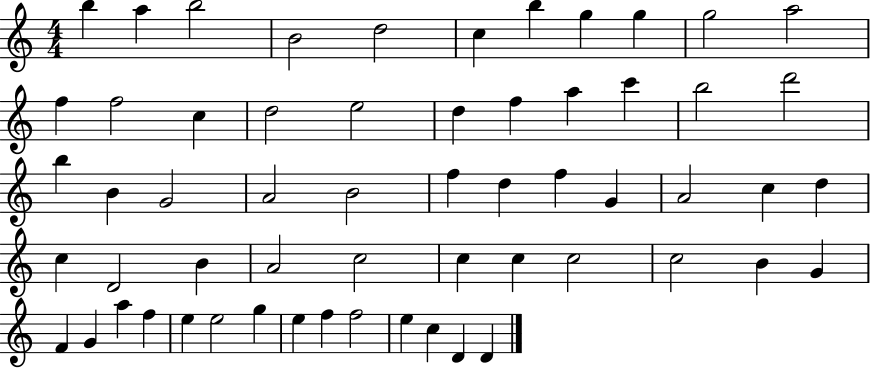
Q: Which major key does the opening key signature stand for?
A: C major